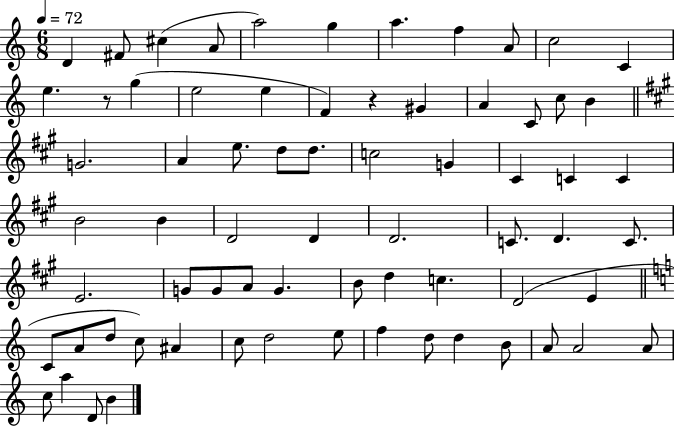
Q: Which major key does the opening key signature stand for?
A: C major